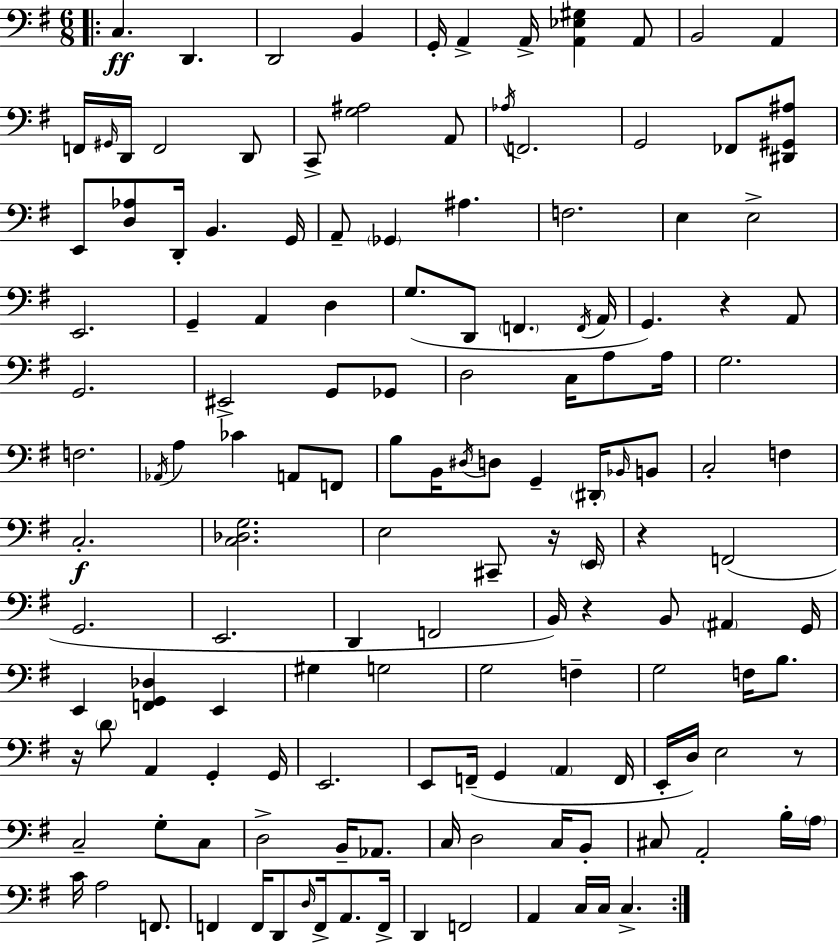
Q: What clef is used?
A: bass